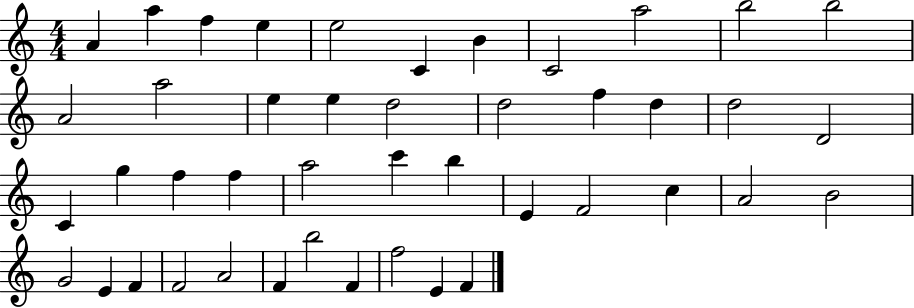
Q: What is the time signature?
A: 4/4